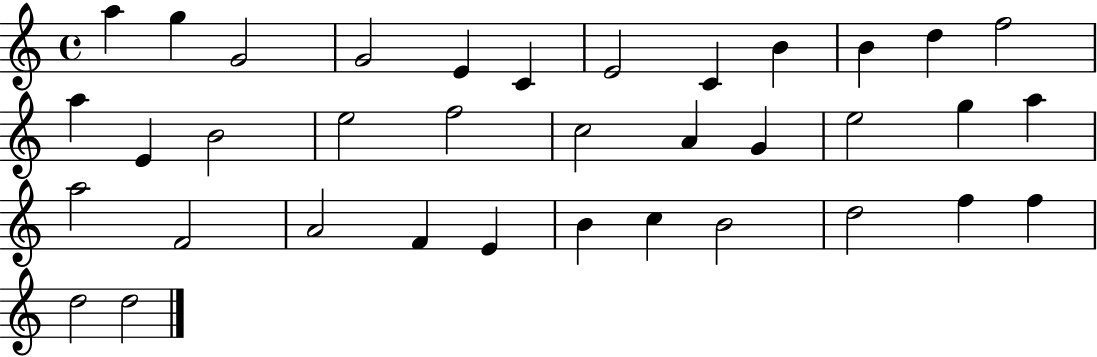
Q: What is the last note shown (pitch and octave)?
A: D5